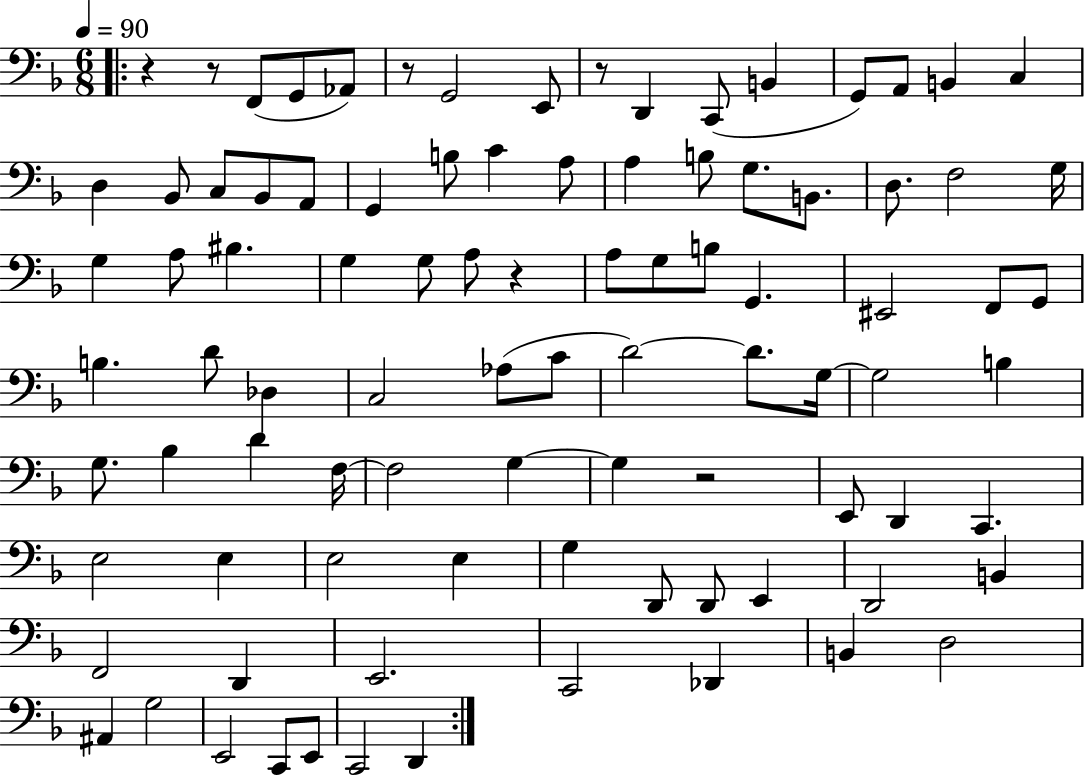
R/q R/e F2/e G2/e Ab2/e R/e G2/h E2/e R/e D2/q C2/e B2/q G2/e A2/e B2/q C3/q D3/q Bb2/e C3/e Bb2/e A2/e G2/q B3/e C4/q A3/e A3/q B3/e G3/e. B2/e. D3/e. F3/h G3/s G3/q A3/e B#3/q. G3/q G3/e A3/e R/q A3/e G3/e B3/e G2/q. E#2/h F2/e G2/e B3/q. D4/e Db3/q C3/h Ab3/e C4/e D4/h D4/e. G3/s G3/h B3/q G3/e. Bb3/q D4/q F3/s F3/h G3/q G3/q R/h E2/e D2/q C2/q. E3/h E3/q E3/h E3/q G3/q D2/e D2/e E2/q D2/h B2/q F2/h D2/q E2/h. C2/h Db2/q B2/q D3/h A#2/q G3/h E2/h C2/e E2/e C2/h D2/q